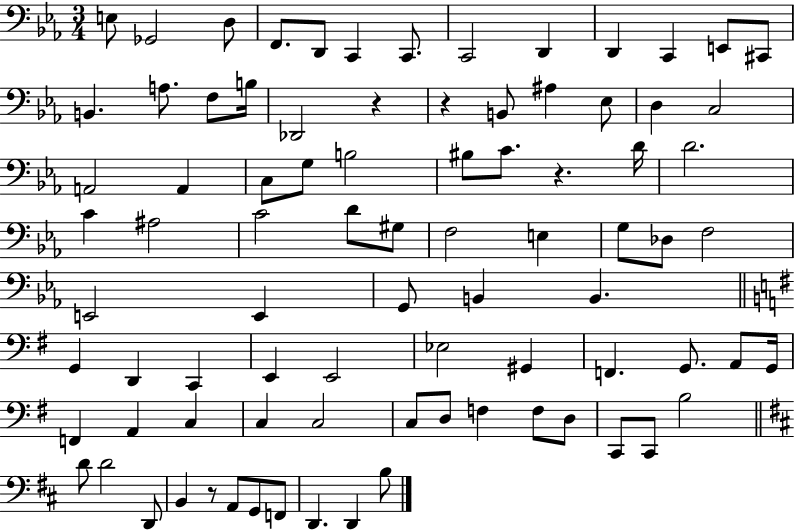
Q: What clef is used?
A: bass